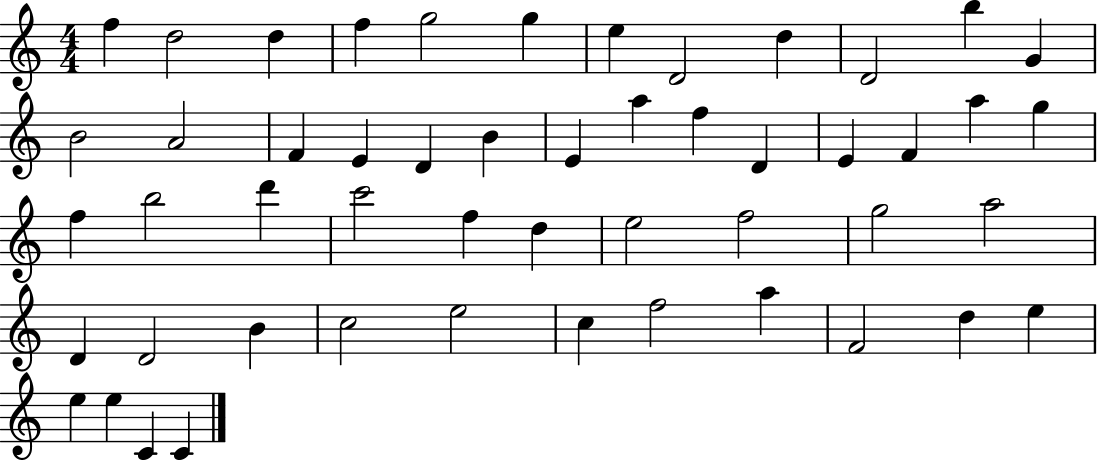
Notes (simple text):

F5/q D5/h D5/q F5/q G5/h G5/q E5/q D4/h D5/q D4/h B5/q G4/q B4/h A4/h F4/q E4/q D4/q B4/q E4/q A5/q F5/q D4/q E4/q F4/q A5/q G5/q F5/q B5/h D6/q C6/h F5/q D5/q E5/h F5/h G5/h A5/h D4/q D4/h B4/q C5/h E5/h C5/q F5/h A5/q F4/h D5/q E5/q E5/q E5/q C4/q C4/q